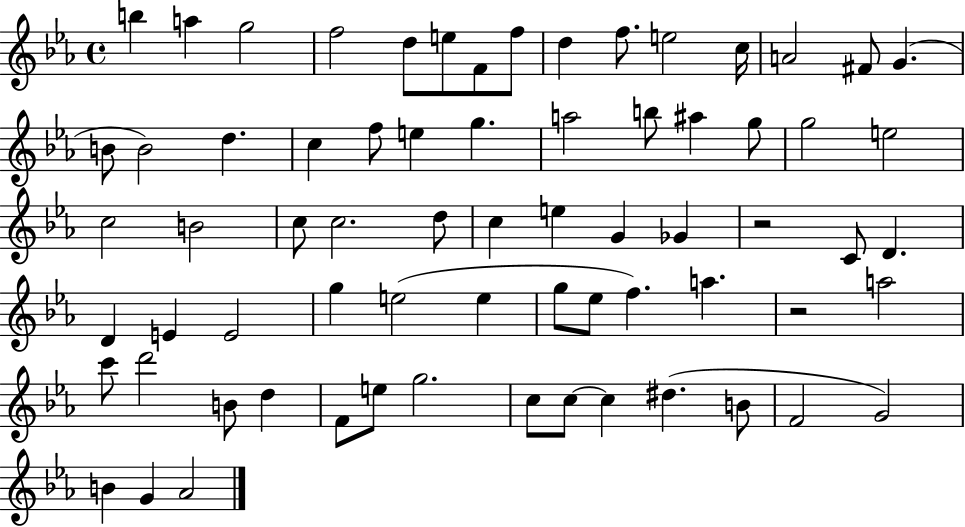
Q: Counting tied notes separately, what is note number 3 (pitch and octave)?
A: G5